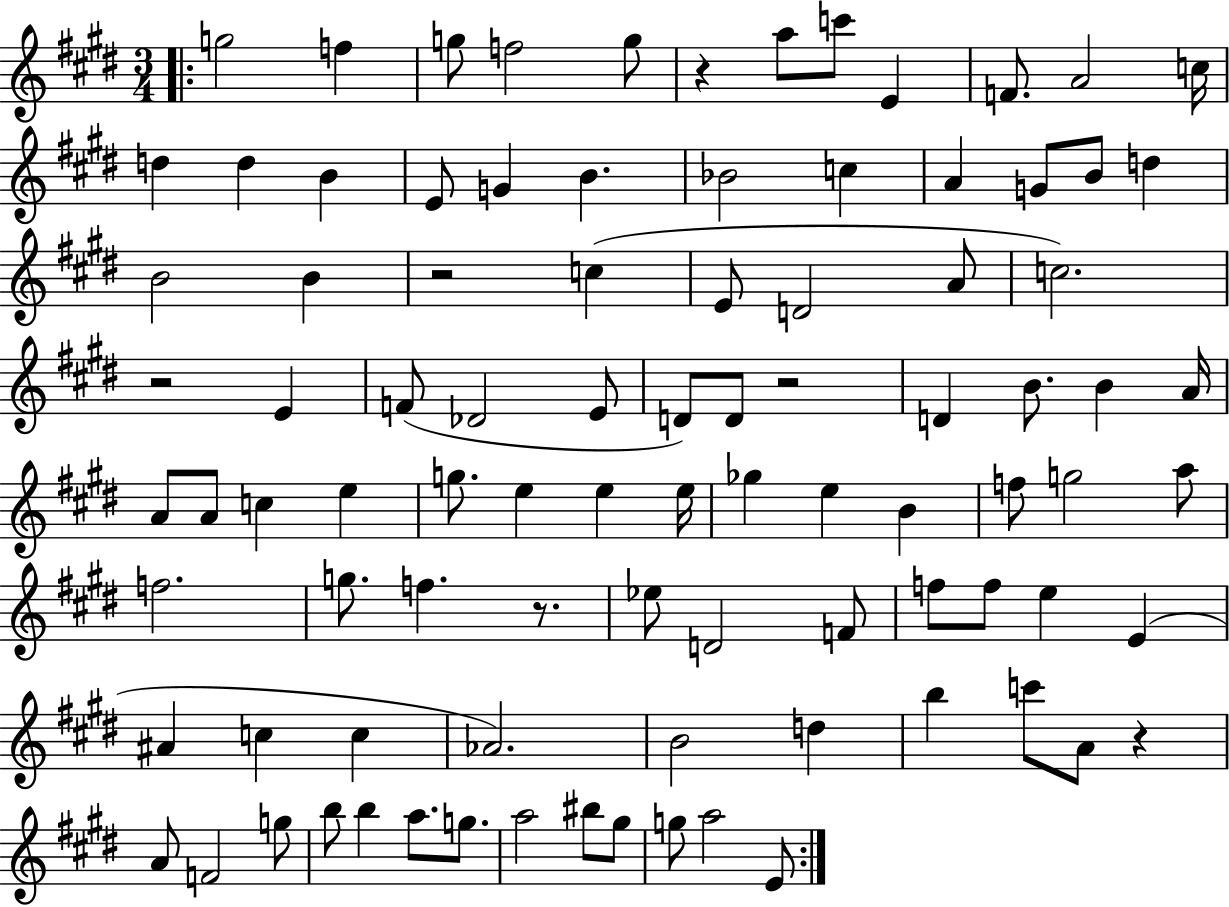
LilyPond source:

{
  \clef treble
  \numericTimeSignature
  \time 3/4
  \key e \major
  \repeat volta 2 { \bar ".|:" g''2 f''4 | g''8 f''2 g''8 | r4 a''8 c'''8 e'4 | f'8. a'2 c''16 | \break d''4 d''4 b'4 | e'8 g'4 b'4. | bes'2 c''4 | a'4 g'8 b'8 d''4 | \break b'2 b'4 | r2 c''4( | e'8 d'2 a'8 | c''2.) | \break r2 e'4 | f'8( des'2 e'8 | d'8) d'8 r2 | d'4 b'8. b'4 a'16 | \break a'8 a'8 c''4 e''4 | g''8. e''4 e''4 e''16 | ges''4 e''4 b'4 | f''8 g''2 a''8 | \break f''2. | g''8. f''4. r8. | ees''8 d'2 f'8 | f''8 f''8 e''4 e'4( | \break ais'4 c''4 c''4 | aes'2.) | b'2 d''4 | b''4 c'''8 a'8 r4 | \break a'8 f'2 g''8 | b''8 b''4 a''8. g''8. | a''2 bis''8 gis''8 | g''8 a''2 e'8 | \break }
}